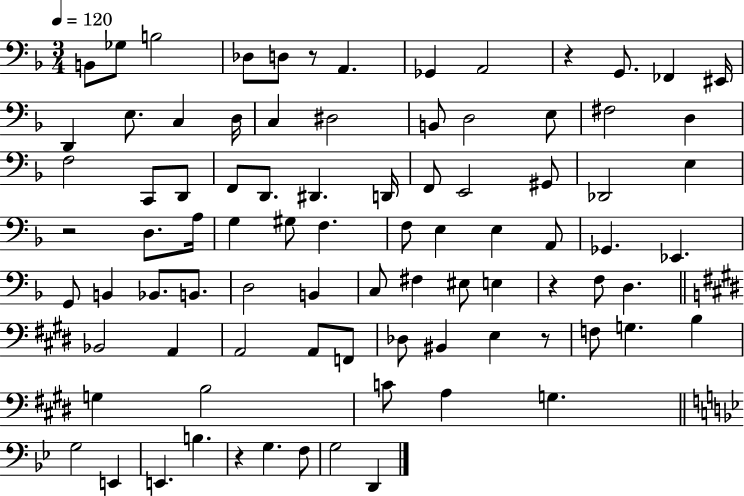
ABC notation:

X:1
T:
M:3/4
L:1/8
Q:1/4=120
K:F clef=bass
=B,, _G, =B,4 | _D, =D, z A,,3 | _G,,2 A,,4 | z2 G,,3/2 _F,,2 ^E,,/2 |
D,,2 E,3/2 C,2 D,/2 | C,2 ^D,4 | =B,, D,4 E, | ^F,4 D,2 |
F,4 C,, D,, | F,, D,,3/2 ^D,,3 =D,,/2 | F,, E,,4 ^G,, | _D,,4 E,2 |
z4 D,3/2 A,/2 | G,2 ^G, F,3 | F, E,2 E,2 A,, | _G,,3 _E,,3 |
G,, =B,,2 _B,,3/2 =B,,3/2 | D,4 =B,,2 | C, ^F,2 ^E, =E,2 | z2 F, D,3 ||
K:E clef=bass
_B,,4 A,,2 | A,,4 A,, =F,, | _D, ^B,,2 E,2 z | =F, =G,3 B,2 |
=G,2 B,4 | =C A,2 =G,3 ||
K:Bb clef=bass
G,4 =E,,2 | =E,,3 =B,3 | z2 G,3 F, | G,4 D,,2 |]